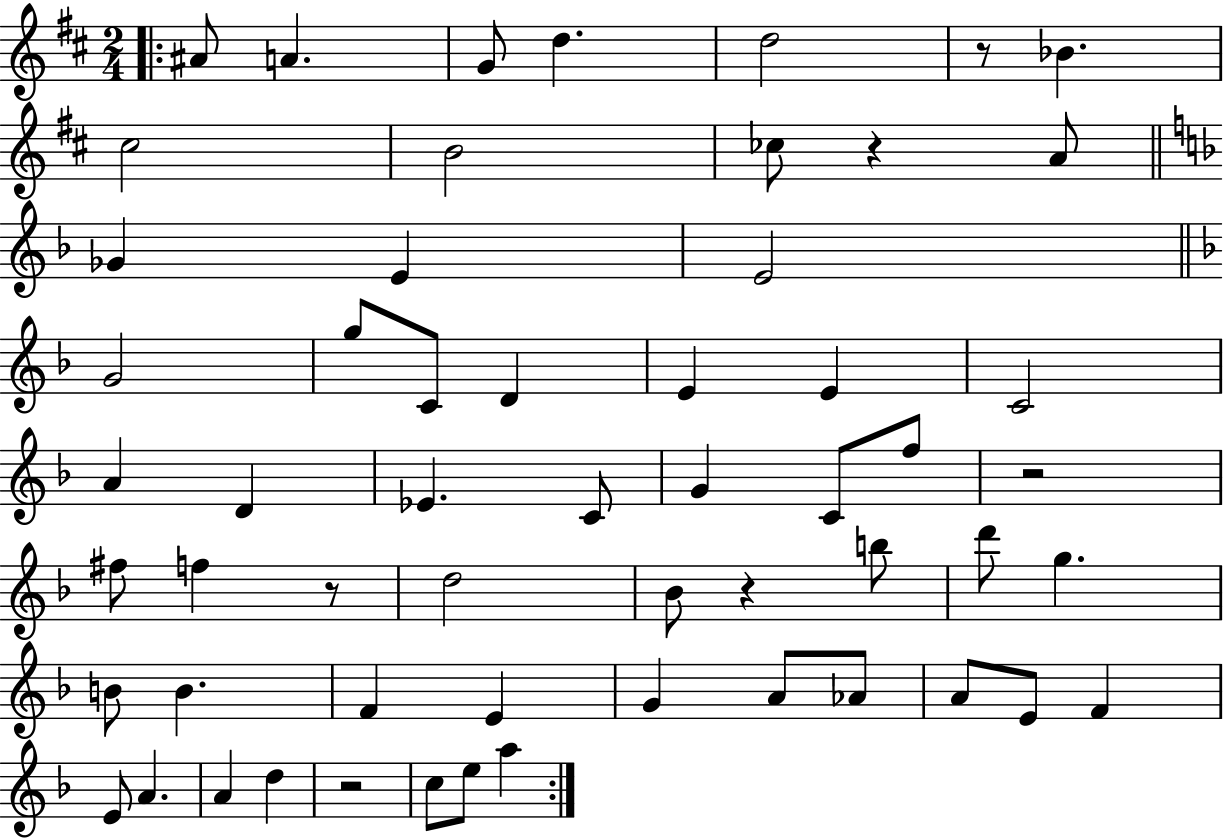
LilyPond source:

{
  \clef treble
  \numericTimeSignature
  \time 2/4
  \key d \major
  \repeat volta 2 { \bar ".|:" ais'8 a'4. | g'8 d''4. | d''2 | r8 bes'4. | \break cis''2 | b'2 | ces''8 r4 a'8 | \bar "||" \break \key f \major ges'4 e'4 | e'2 | \bar "||" \break \key d \minor g'2 | g''8 c'8 d'4 | e'4 e'4 | c'2 | \break a'4 d'4 | ees'4. c'8 | g'4 c'8 f''8 | r2 | \break fis''8 f''4 r8 | d''2 | bes'8 r4 b''8 | d'''8 g''4. | \break b'8 b'4. | f'4 e'4 | g'4 a'8 aes'8 | a'8 e'8 f'4 | \break e'8 a'4. | a'4 d''4 | r2 | c''8 e''8 a''4 | \break }
}